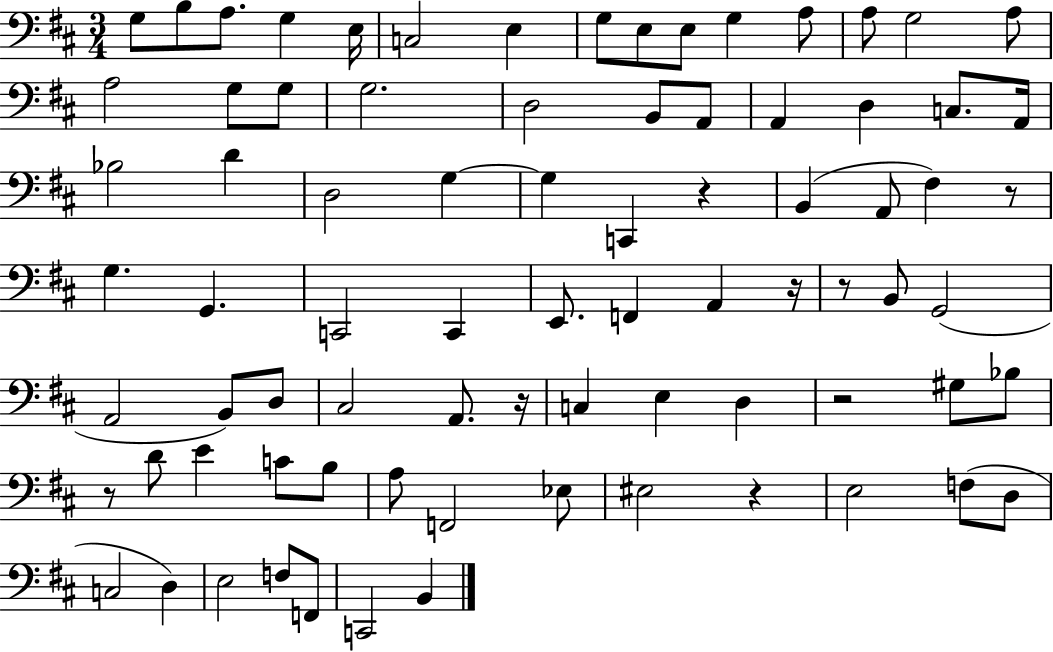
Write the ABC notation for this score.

X:1
T:
M:3/4
L:1/8
K:D clef=bass
G, B, A,3/2 G,2 E,/2 | =C,4 E,2 | G, E, E, G,2 A, | A, G,4 A, |
A,4 G, G, | G,6 | D,4 B,, A,, | A,,2 D,2 =C,3/2 A,,/2 |
_B,4 D2 | D,4 G,2- | G,2 =C,,2 z2 | (B,,2 A,, F,2) z |
G,3 G,,3 | =C,,4 =C,,2 | E,,3/2 =F,,2 A,,2 z/2 | z B,, (G,,4 |
A,,4 B,,) D, | C,4 A,,3/2 z/2 | =C,2 E,2 D,2 | z4 ^G, _B, |
z D E2 =C B, | A, =F,,4 _E, | ^E,4 z2 | E,4 (=F, D, |
=C,4 D,2) | E,4 =F, =F,, | =C,,4 B,,2 |]